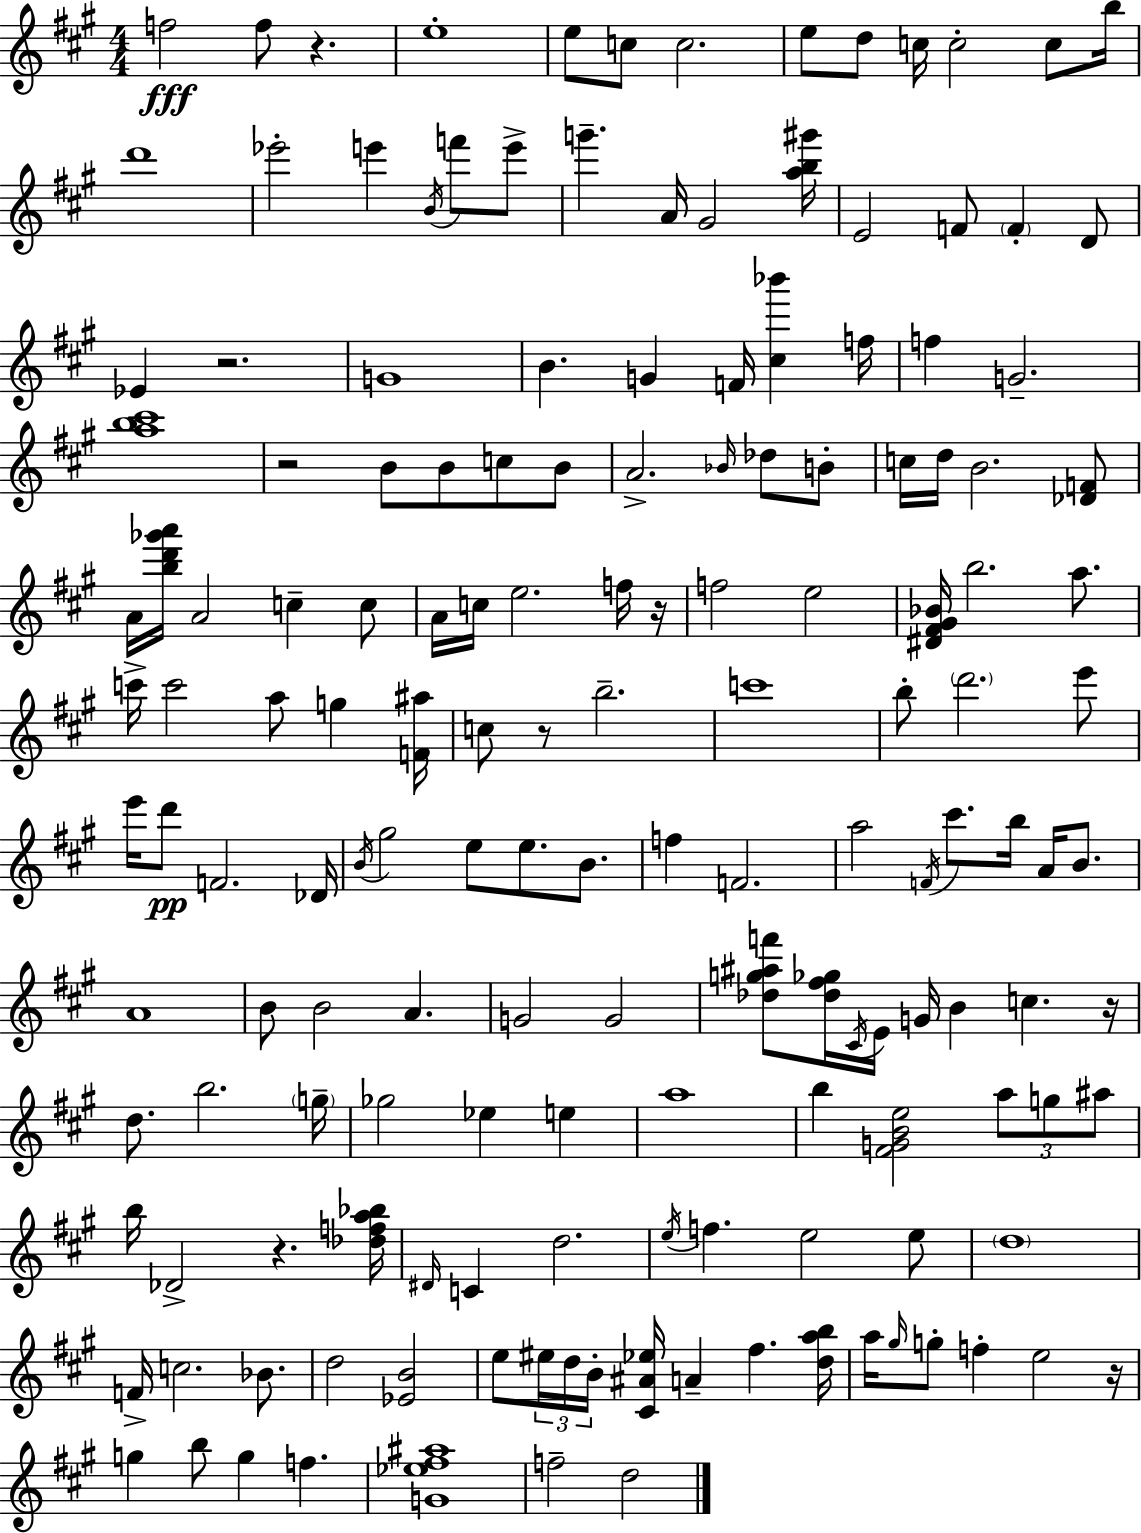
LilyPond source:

{
  \clef treble
  \numericTimeSignature
  \time 4/4
  \key a \major
  f''2\fff f''8 r4. | e''1-. | e''8 c''8 c''2. | e''8 d''8 c''16 c''2-. c''8 b''16 | \break d'''1 | ees'''2-. e'''4 \acciaccatura { b'16 } f'''8 e'''8-> | g'''4.-- a'16 gis'2 <a'' b'' gis'''>16 | e'2 f'8 \parenthesize f'4-. d'8 | \break ees'4 r2. | g'1 | b'4. g'4 f'16 <cis'' bes'''>4 f''16 | f''4 g'2.-- | \break <a'' b'' cis'''>1 | r2 b'8 b'8 c''8 b'8 | a'2.-> \grace { bes'16 } des''8 b'8-. | c''16 d''16 b'2. <des' f'>8 | \break a'16 <b'' d''' ges''' a'''>16 a'2 c''4-- c''8 | a'16 c''16 e''2. f''16 r16 | f''2 e''2 | <dis' fis' gis' bes'>16 b''2. a''8. | \break c'''16-> c'''2 a''8 g''4 <f' ais''>16 | c''8 r8 b''2.-- | c'''1 | b''8-. \parenthesize d'''2. e'''8 | \break e'''16 d'''8\pp f'2. des'16 | \acciaccatura { b'16 } gis''2 e''8 e''8. b'8. | f''4 f'2. | a''2 \acciaccatura { f'16 } cis'''8. b''16 a'16 b'8. | \break a'1 | b'8 b'2 a'4. | g'2 g'2 | <des'' g'' ais'' f'''>8 <des'' fis'' ges''>16 \acciaccatura { cis'16 } e'16 g'16 b'4 c''4. r16 | \break d''8. b''2. \parenthesize g''16-- | ges''2 ees''4 e''4 | a''1 | b''4 <fis' g' b' e''>2 \tuplet 3/2 { a''8 g''8 ais''8 } | \break b''16 des'2-> r4. <des'' f'' a'' bes''>16 | \grace { dis'16 } c'4 d''2. | \acciaccatura { e''16 } f''4. e''2 e''8 | \parenthesize d''1 | \break f'16-> c''2. bes'8. | d''2 <ees' b'>2 | e''8 \tuplet 3/2 { eis''16 d''16 b'16-. } <cis' ais' ees''>16 a'4-- fis''4. <d'' a'' b''>16 | a''16 \grace { gis''16 } g''8-. f''4-. e''2 r16 | \break g''4 b''8 g''4 f''4. | <g' ees'' fis'' ais''>1 | f''2-- d''2 | \bar "|."
}